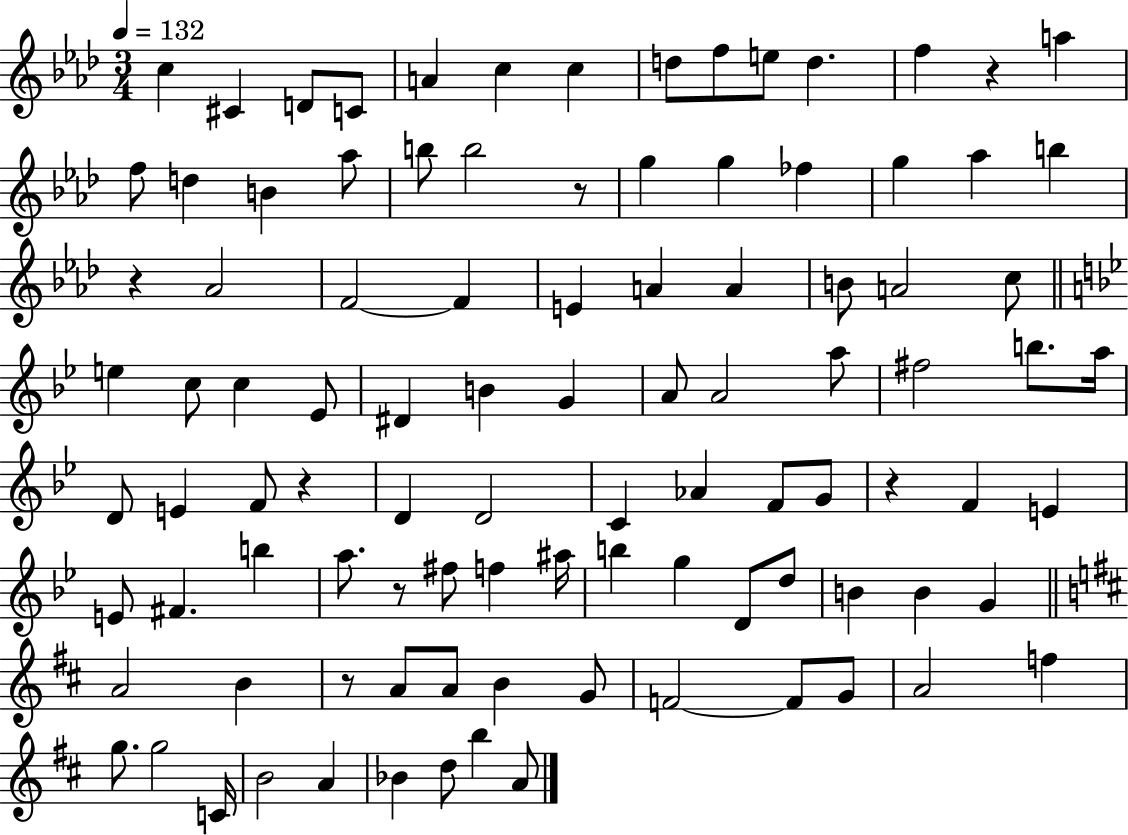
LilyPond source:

{
  \clef treble
  \numericTimeSignature
  \time 3/4
  \key aes \major
  \tempo 4 = 132
  c''4 cis'4 d'8 c'8 | a'4 c''4 c''4 | d''8 f''8 e''8 d''4. | f''4 r4 a''4 | \break f''8 d''4 b'4 aes''8 | b''8 b''2 r8 | g''4 g''4 fes''4 | g''4 aes''4 b''4 | \break r4 aes'2 | f'2~ f'4 | e'4 a'4 a'4 | b'8 a'2 c''8 | \break \bar "||" \break \key bes \major e''4 c''8 c''4 ees'8 | dis'4 b'4 g'4 | a'8 a'2 a''8 | fis''2 b''8. a''16 | \break d'8 e'4 f'8 r4 | d'4 d'2 | c'4 aes'4 f'8 g'8 | r4 f'4 e'4 | \break e'8 fis'4. b''4 | a''8. r8 fis''8 f''4 ais''16 | b''4 g''4 d'8 d''8 | b'4 b'4 g'4 | \break \bar "||" \break \key d \major a'2 b'4 | r8 a'8 a'8 b'4 g'8 | f'2~ f'8 g'8 | a'2 f''4 | \break g''8. g''2 c'16 | b'2 a'4 | bes'4 d''8 b''4 a'8 | \bar "|."
}